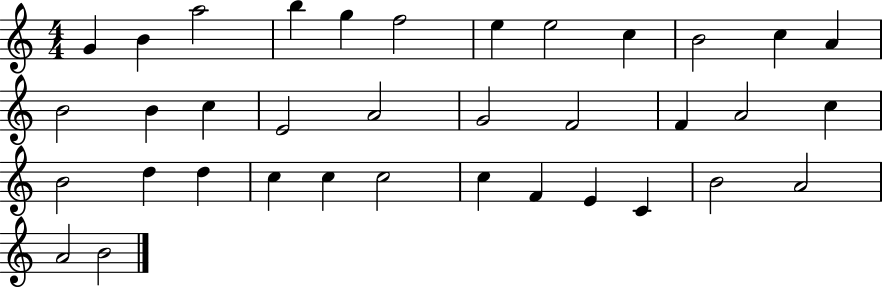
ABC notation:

X:1
T:
M:4/4
L:1/8
K:C
G2 B2 a4 | b2 g2 f4 | e2 e4 c2 | B4 c2 A2 |
B4 B2 c2 | E4 A4 | G4 F4 | F2 A4 c2 |
B4 d2 d2 | c2 c2 c4 | c2 F2 E2 C2 | B4 A4 |
A4 B4 |]